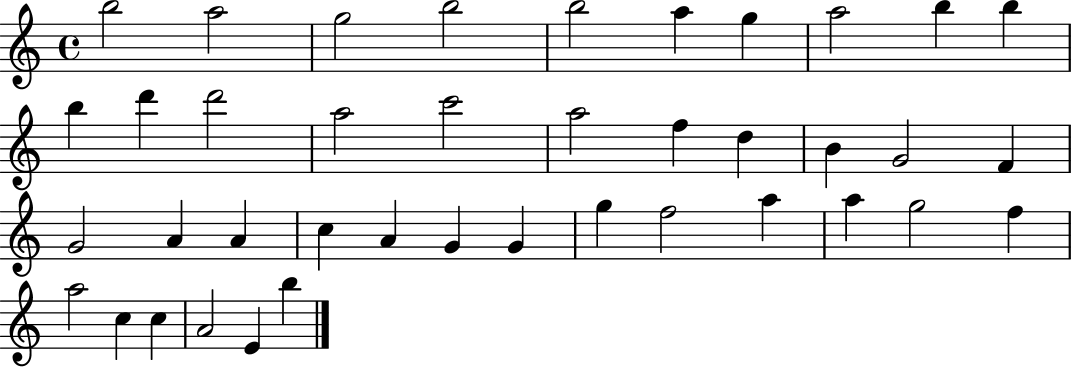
{
  \clef treble
  \time 4/4
  \defaultTimeSignature
  \key c \major
  b''2 a''2 | g''2 b''2 | b''2 a''4 g''4 | a''2 b''4 b''4 | \break b''4 d'''4 d'''2 | a''2 c'''2 | a''2 f''4 d''4 | b'4 g'2 f'4 | \break g'2 a'4 a'4 | c''4 a'4 g'4 g'4 | g''4 f''2 a''4 | a''4 g''2 f''4 | \break a''2 c''4 c''4 | a'2 e'4 b''4 | \bar "|."
}